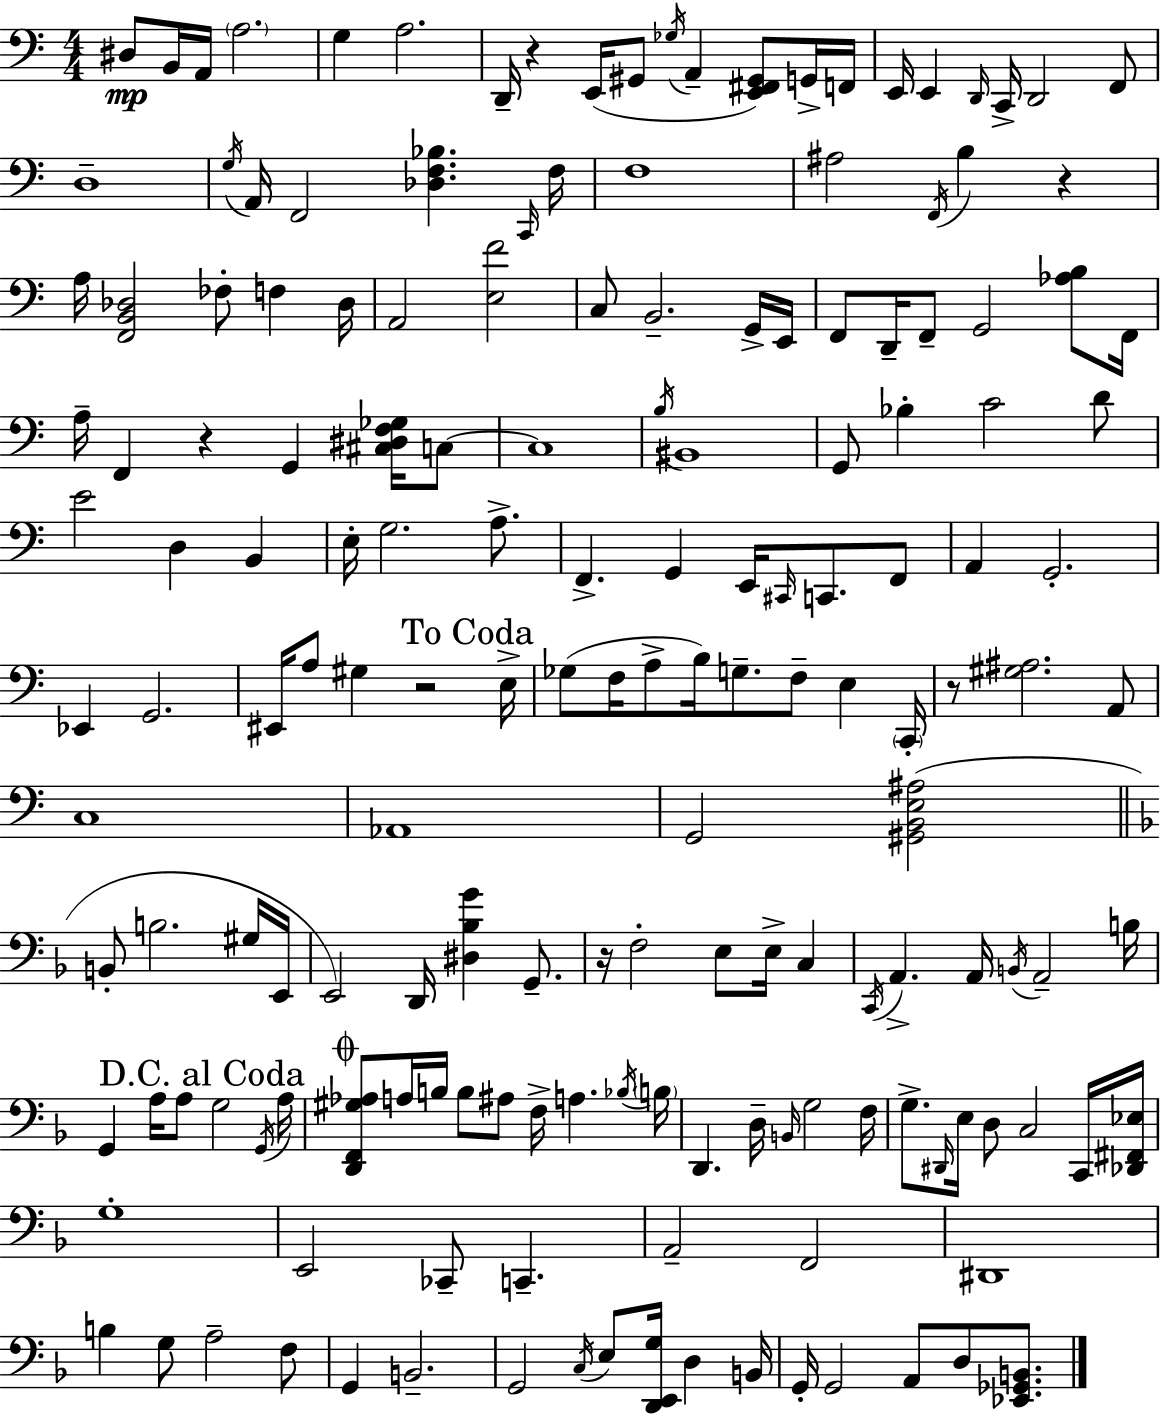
D#3/e B2/s A2/s A3/h. G3/q A3/h. D2/s R/q E2/s G#2/e {Gb3/s} A2/q [E2,F#2,G#2]/e G2/s F2/s E2/s E2/q {D2/s} C2/s D2/h F2/e D3/w {G3/s} A2/s F2/h [Db3,F3,Bb3]/q. {C2/s} F3/s F3/w A#3/h {F2/s} B3/q R/q A3/s [F2,B2,Db3]/h Fb3/e F3/q Db3/s A2/h [E3,F4]/h C3/e B2/h. G2/s E2/s F2/e D2/s F2/e G2/h [Ab3,B3]/e F2/s A3/s F2/q R/q G2/q [C#3,D#3,F3,Gb3]/s C3/e C3/w {B3/s} B#2/w G2/e Bb3/q C4/h D4/e E4/h D3/q B2/q E3/s G3/h. A3/e. F2/q. G2/q E2/s {C#2/s} C2/e. F2/e A2/q G2/h. Eb2/q G2/h. E#2/s A3/e G#3/q R/h E3/s Gb3/e F3/s A3/e B3/s G3/e. F3/e E3/q C2/s R/e [G#3,A#3]/h. A2/e C3/w Ab2/w G2/h [G#2,B2,E3,A#3]/h B2/e B3/h. G#3/s E2/s E2/h D2/s [D#3,Bb3,G4]/q G2/e. R/s F3/h E3/e E3/s C3/q {C2/s} A2/q. A2/s {B2/s} A2/h B3/s G2/q A3/s A3/e G3/h {G2/s} A3/s [D2,F2,G#3,Ab3]/e A3/s B3/s B3/e A#3/e F3/s A3/q. {Bb3/s} B3/s D2/q. D3/s {B2/s} G3/h F3/s G3/e. {D#2/s} E3/s D3/e C3/h C2/s [Db2,F#2,Eb3]/s G3/w E2/h Cb2/e C2/q. A2/h F2/h D#2/w B3/q G3/e A3/h F3/e G2/q B2/h. G2/h {C3/s} E3/e [D2,E2,G3]/s D3/q B2/s G2/s G2/h A2/e D3/e [Eb2,Gb2,B2]/e.